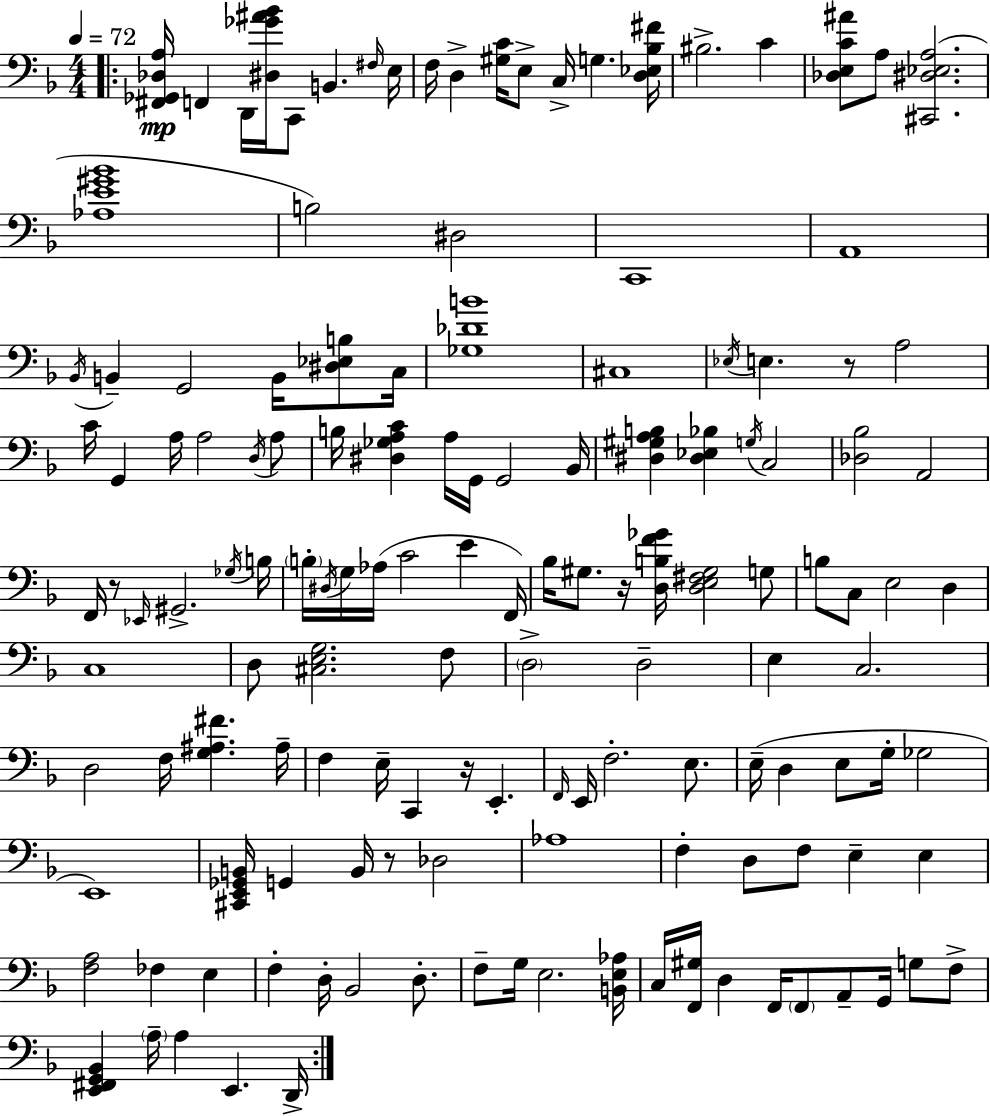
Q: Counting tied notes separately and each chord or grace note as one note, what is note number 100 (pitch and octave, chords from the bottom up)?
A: Gb3